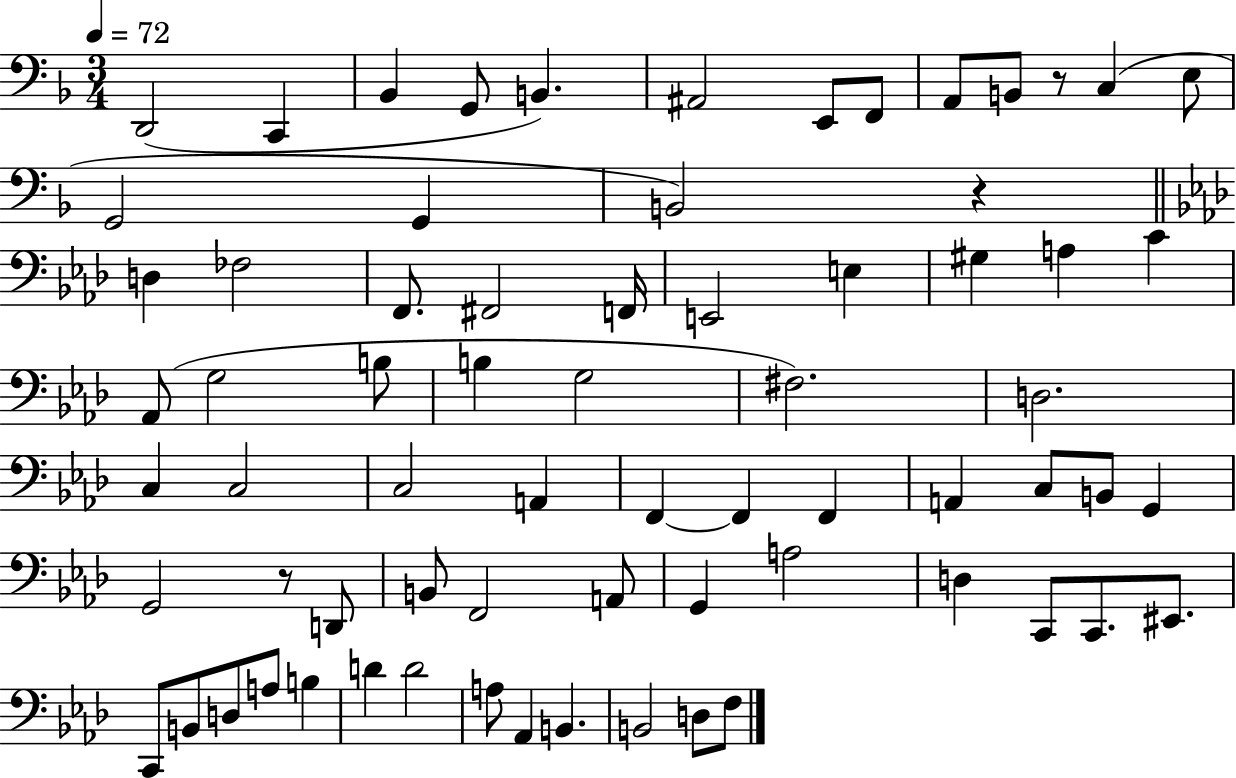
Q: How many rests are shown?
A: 3